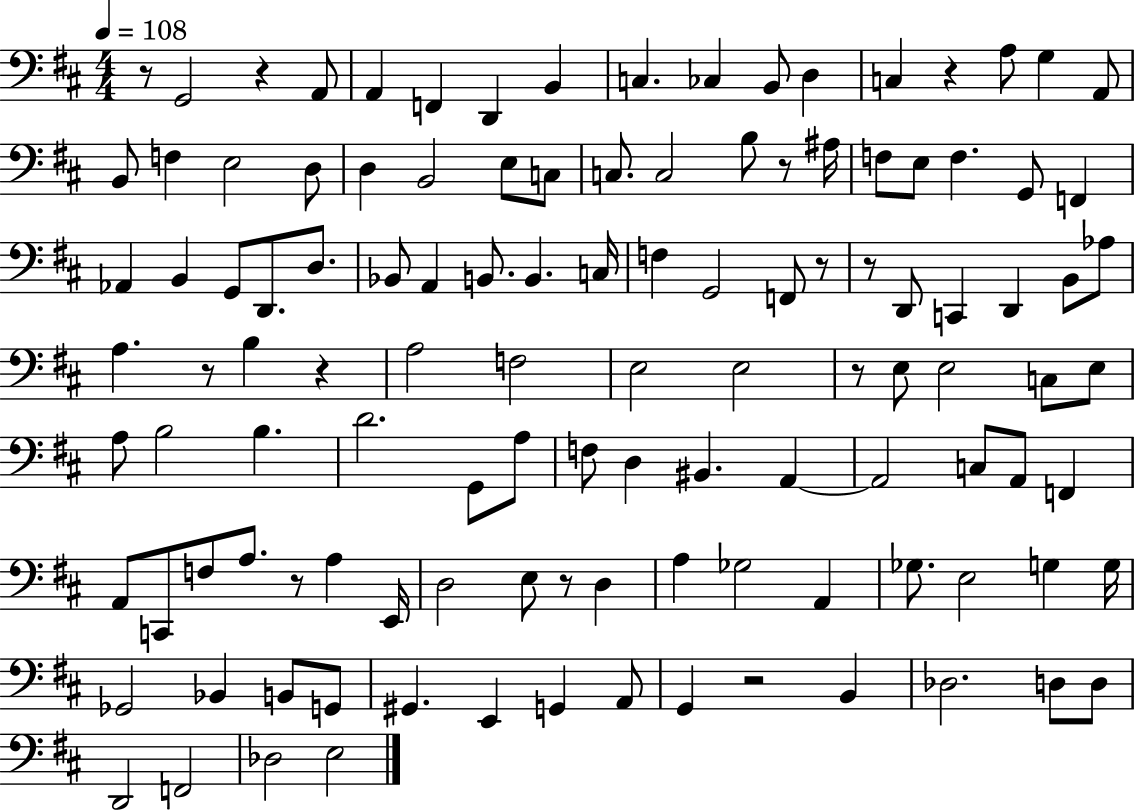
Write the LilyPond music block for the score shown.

{
  \clef bass
  \numericTimeSignature
  \time 4/4
  \key d \major
  \tempo 4 = 108
  r8 g,2 r4 a,8 | a,4 f,4 d,4 b,4 | c4. ces4 b,8 d4 | c4 r4 a8 g4 a,8 | \break b,8 f4 e2 d8 | d4 b,2 e8 c8 | c8. c2 b8 r8 ais16 | f8 e8 f4. g,8 f,4 | \break aes,4 b,4 g,8 d,8. d8. | bes,8 a,4 b,8. b,4. c16 | f4 g,2 f,8 r8 | r8 d,8 c,4 d,4 b,8 aes8 | \break a4. r8 b4 r4 | a2 f2 | e2 e2 | r8 e8 e2 c8 e8 | \break a8 b2 b4. | d'2. g,8 a8 | f8 d4 bis,4. a,4~ | a,2 c8 a,8 f,4 | \break a,8 c,8 f8 a8. r8 a4 e,16 | d2 e8 r8 d4 | a4 ges2 a,4 | ges8. e2 g4 g16 | \break ges,2 bes,4 b,8 g,8 | gis,4. e,4 g,4 a,8 | g,4 r2 b,4 | des2. d8 d8 | \break d,2 f,2 | des2 e2 | \bar "|."
}